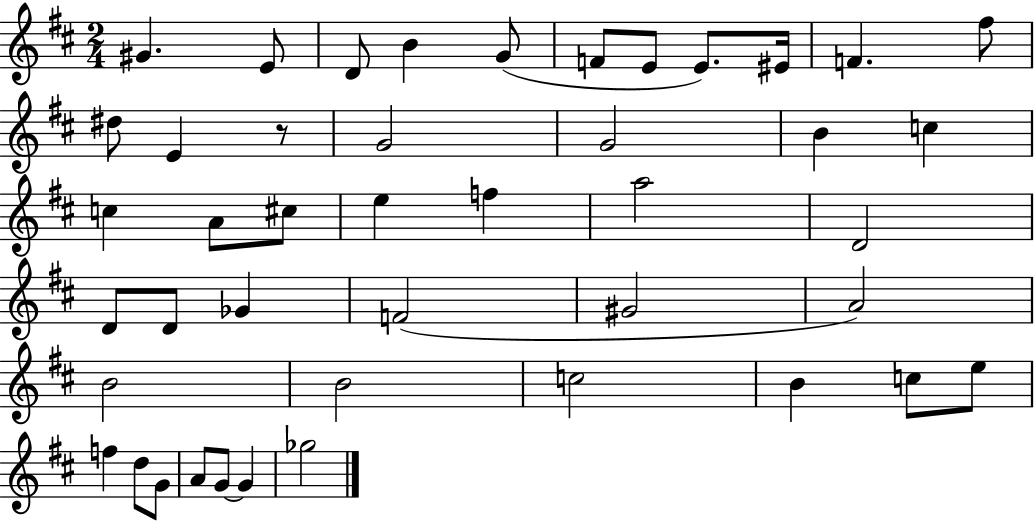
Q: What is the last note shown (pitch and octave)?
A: Gb5